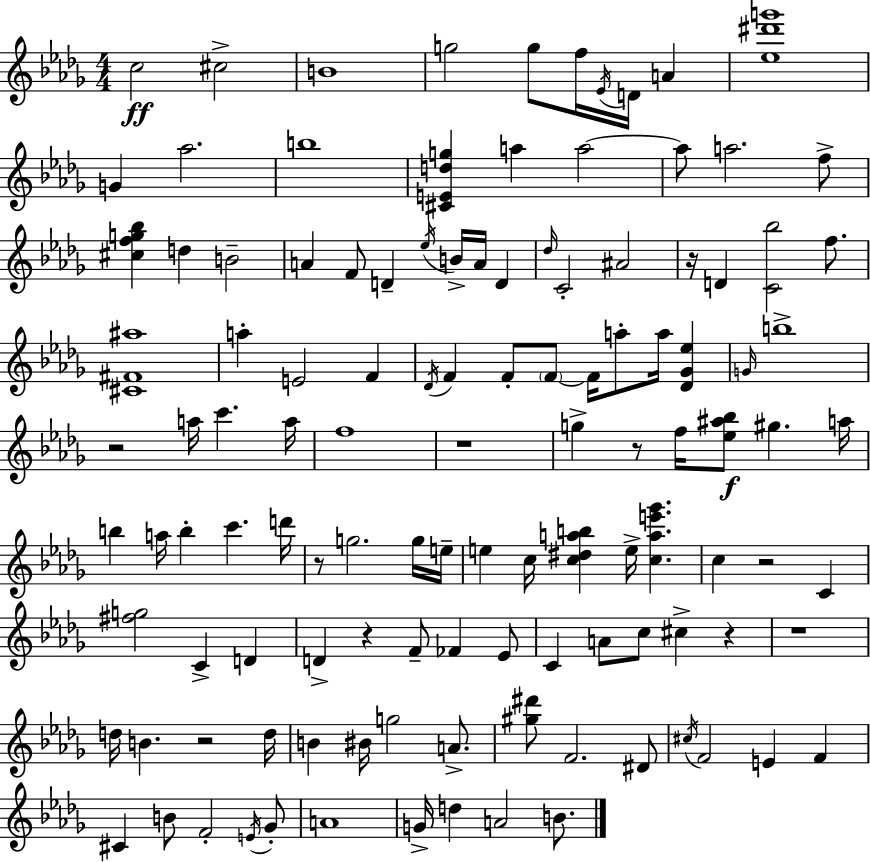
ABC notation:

X:1
T:
M:4/4
L:1/8
K:Bbm
!ff!c4 !accent!^c4 | =B8 | =g4 =g f/2 {/E/2} =D/2 =A2 | [e^d'=g']8 |
=G2 a6 | =b8 | [^C=E=d=g]2 =a2 =a4- | =a =a6 !accent!f |
[^cf=gb]2 =d2 !tenuto!=B4 | =A2 F !tenuto!=D2 {/e/2} !accent!=B/2 =A/2 =D2 | {d/2} .C4 ^A4 | z/2 =D2 [Cb]4 f3/2 |
[^C^F^a]8 | .=a2 =E4 F2 | {/D/2} F2 .F F- F/2 .=a =a/2 [DGe]2 | {=G/2} !accent!=b8 |
z4 =a/2 c'3 =a/2 | f8 | z8 | !accent!=g2 z f/2 !f![e^ab] ^g3 =a/2 |
=b2 =a/2 .=b2 c'3 =d'/2 | z =g6 =g/2 !tenuto!=e/2 | =e2 c/2 [c^d=a=b]2 !accent!=e/2 [c=a=e'g']3 | c2 z4 C2 |
[^f=g]4 !accent!C2 =D2 | !accent!=D2 z2 !tenuto!F _F2 E | C2 =A c !accent!^c2 z2 | z8 |
=d/2 =B3 z4 =d/2 | =B2 ^B/2 =g4 !accent!=A3/2 | [^g^d'] F6 ^D | {/^c/2} F4 =E2 F2 |
^C2 =B .F4 {/=E/2} .G | =A8 | !accent!=G/2 =d2 =A4 =B3/2 |]